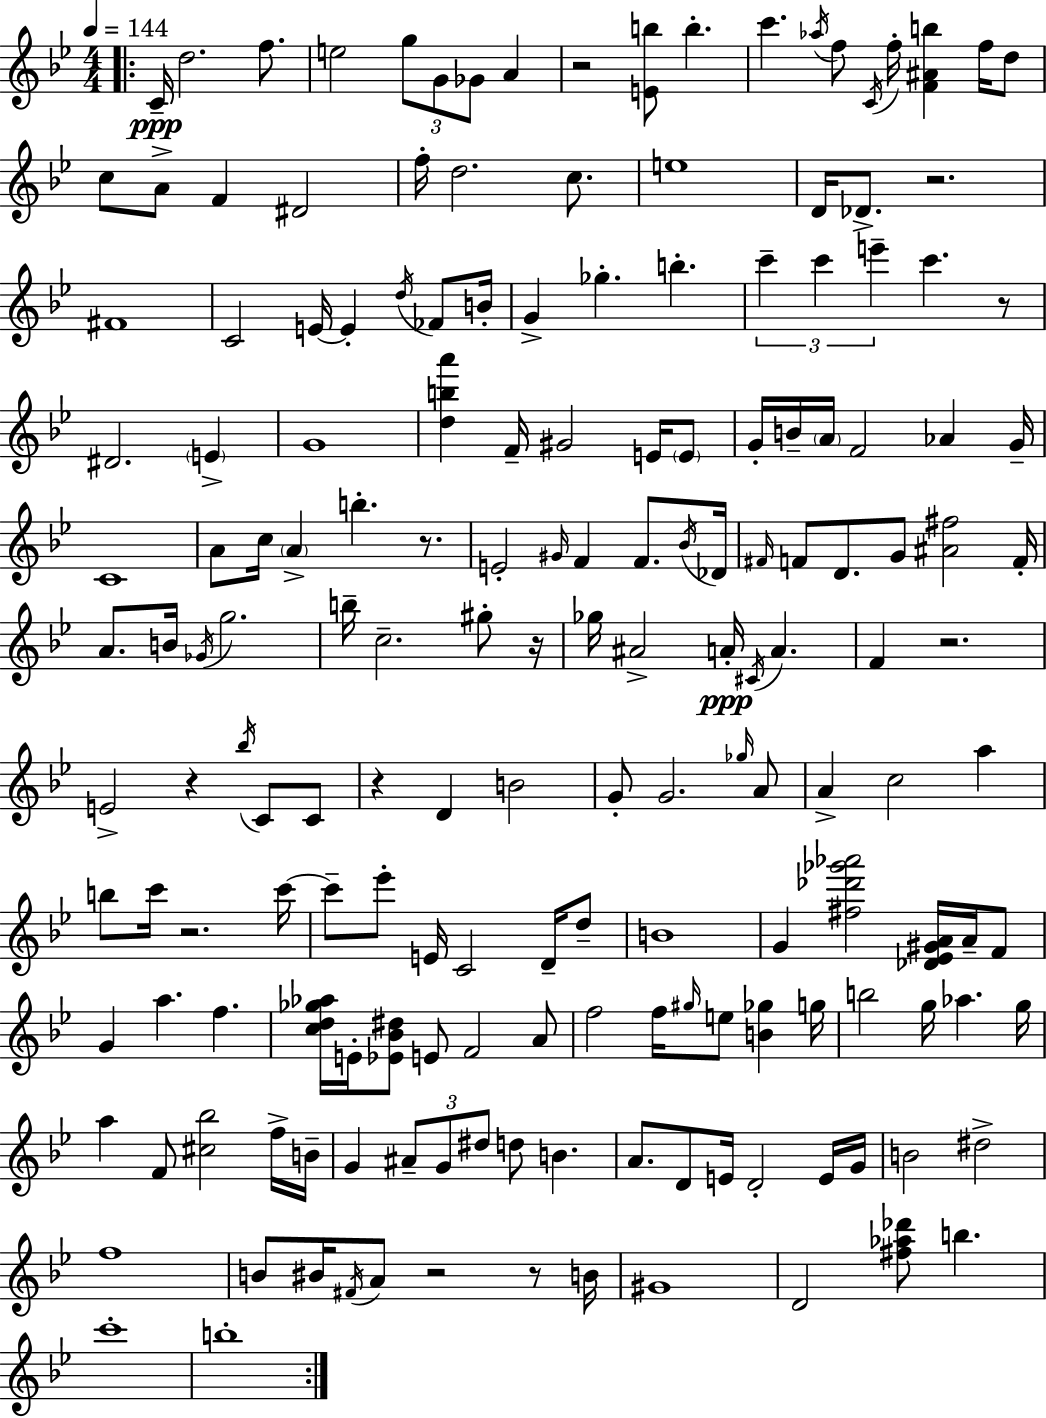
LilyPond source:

{
  \clef treble
  \numericTimeSignature
  \time 4/4
  \key bes \major
  \tempo 4 = 144
  \repeat volta 2 { \bar ".|:" c'16--\ppp d''2. f''8. | e''2 \tuplet 3/2 { g''8 g'8 ges'8 } a'4 | r2 <e' b''>8 b''4.-. | c'''4. \acciaccatura { aes''16 } f''8 \acciaccatura { c'16 } f''16-. <f' ais' b''>4 f''16 d''8 | \break c''8 a'8-> f'4 dis'2 | f''16-. d''2. c''8. | e''1 | d'16 des'8.-> r2. | \break fis'1 | c'2 e'16~ e'4-. \acciaccatura { d''16 } fes'8 b'16-. | g'4-> ges''4.-. b''4.-. | \tuplet 3/2 { c'''4-- c'''4 e'''4-- } c'''4. r8 | \break dis'2. \parenthesize e'4-> | g'1 | <d'' b'' a'''>4 f'16-- gis'2 e'16 \parenthesize e'8 | g'16-. b'16-- \parenthesize a'16 f'2 aes'4 g'16-- | \break c'1 | a'8 c''16 \parenthesize a'4-> b''4.-. r8. | e'2-. \grace { gis'16 } f'4 f'8. \acciaccatura { bes'16 } des'16 | \grace { fis'16 } f'8 d'8. g'8 <ais' fis''>2 f'16-. | \break a'8. b'16 \acciaccatura { ges'16 } g''2. | b''16-- c''2.-- gis''8-. r16 | ges''16 ais'2-> a'16-.\ppp \acciaccatura { cis'16 } a'4. | f'4 r2. | \break e'2-> r4 \acciaccatura { bes''16 } c'8 c'8 | r4 d'4 b'2 | g'8-. g'2. \grace { ges''16 } a'8 | a'4-> c''2 a''4 | \break b''8 c'''16 r2. c'''16~ | c'''8-- ees'''8-. e'16 c'2 d'16-- d''8-- | b'1 | g'4 <fis'' des''' ges''' aes'''>2 <des' ees' gis' a'>16 a'16-- f'8 | \break g'4 a''4. f''4. | <c'' d'' ges'' aes''>16 e'16-. <ees' bes' dis''>8 e'8 f'2 a'8 | f''2 f''16 \grace { gis''16 } e''8 <b' ges''>4 g''16 | b''2 g''16 aes''4. g''16 | \break a''4 f'8 <cis'' bes''>2 f''16-> b'16-- | g'4 \tuplet 3/2 { ais'8-- g'8 dis''8 } d''8 b'4. | a'8. d'8 e'16 d'2-. e'16 g'16 | b'2 dis''2-> | \break f''1 | b'8 bis'16 \acciaccatura { fis'16 } a'8 r2 r8 b'16 | gis'1 | d'2 <fis'' aes'' des'''>8 b''4. | \break c'''1-. | b''1-. | }
}